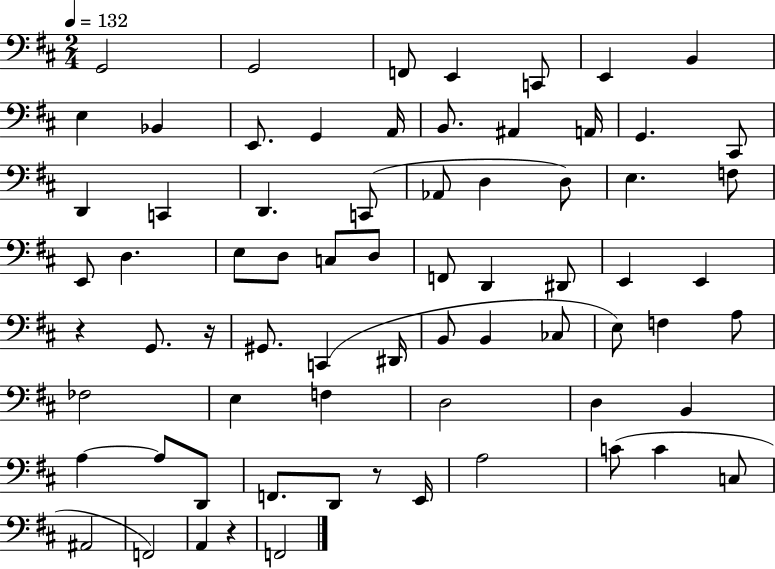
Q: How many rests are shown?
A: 4